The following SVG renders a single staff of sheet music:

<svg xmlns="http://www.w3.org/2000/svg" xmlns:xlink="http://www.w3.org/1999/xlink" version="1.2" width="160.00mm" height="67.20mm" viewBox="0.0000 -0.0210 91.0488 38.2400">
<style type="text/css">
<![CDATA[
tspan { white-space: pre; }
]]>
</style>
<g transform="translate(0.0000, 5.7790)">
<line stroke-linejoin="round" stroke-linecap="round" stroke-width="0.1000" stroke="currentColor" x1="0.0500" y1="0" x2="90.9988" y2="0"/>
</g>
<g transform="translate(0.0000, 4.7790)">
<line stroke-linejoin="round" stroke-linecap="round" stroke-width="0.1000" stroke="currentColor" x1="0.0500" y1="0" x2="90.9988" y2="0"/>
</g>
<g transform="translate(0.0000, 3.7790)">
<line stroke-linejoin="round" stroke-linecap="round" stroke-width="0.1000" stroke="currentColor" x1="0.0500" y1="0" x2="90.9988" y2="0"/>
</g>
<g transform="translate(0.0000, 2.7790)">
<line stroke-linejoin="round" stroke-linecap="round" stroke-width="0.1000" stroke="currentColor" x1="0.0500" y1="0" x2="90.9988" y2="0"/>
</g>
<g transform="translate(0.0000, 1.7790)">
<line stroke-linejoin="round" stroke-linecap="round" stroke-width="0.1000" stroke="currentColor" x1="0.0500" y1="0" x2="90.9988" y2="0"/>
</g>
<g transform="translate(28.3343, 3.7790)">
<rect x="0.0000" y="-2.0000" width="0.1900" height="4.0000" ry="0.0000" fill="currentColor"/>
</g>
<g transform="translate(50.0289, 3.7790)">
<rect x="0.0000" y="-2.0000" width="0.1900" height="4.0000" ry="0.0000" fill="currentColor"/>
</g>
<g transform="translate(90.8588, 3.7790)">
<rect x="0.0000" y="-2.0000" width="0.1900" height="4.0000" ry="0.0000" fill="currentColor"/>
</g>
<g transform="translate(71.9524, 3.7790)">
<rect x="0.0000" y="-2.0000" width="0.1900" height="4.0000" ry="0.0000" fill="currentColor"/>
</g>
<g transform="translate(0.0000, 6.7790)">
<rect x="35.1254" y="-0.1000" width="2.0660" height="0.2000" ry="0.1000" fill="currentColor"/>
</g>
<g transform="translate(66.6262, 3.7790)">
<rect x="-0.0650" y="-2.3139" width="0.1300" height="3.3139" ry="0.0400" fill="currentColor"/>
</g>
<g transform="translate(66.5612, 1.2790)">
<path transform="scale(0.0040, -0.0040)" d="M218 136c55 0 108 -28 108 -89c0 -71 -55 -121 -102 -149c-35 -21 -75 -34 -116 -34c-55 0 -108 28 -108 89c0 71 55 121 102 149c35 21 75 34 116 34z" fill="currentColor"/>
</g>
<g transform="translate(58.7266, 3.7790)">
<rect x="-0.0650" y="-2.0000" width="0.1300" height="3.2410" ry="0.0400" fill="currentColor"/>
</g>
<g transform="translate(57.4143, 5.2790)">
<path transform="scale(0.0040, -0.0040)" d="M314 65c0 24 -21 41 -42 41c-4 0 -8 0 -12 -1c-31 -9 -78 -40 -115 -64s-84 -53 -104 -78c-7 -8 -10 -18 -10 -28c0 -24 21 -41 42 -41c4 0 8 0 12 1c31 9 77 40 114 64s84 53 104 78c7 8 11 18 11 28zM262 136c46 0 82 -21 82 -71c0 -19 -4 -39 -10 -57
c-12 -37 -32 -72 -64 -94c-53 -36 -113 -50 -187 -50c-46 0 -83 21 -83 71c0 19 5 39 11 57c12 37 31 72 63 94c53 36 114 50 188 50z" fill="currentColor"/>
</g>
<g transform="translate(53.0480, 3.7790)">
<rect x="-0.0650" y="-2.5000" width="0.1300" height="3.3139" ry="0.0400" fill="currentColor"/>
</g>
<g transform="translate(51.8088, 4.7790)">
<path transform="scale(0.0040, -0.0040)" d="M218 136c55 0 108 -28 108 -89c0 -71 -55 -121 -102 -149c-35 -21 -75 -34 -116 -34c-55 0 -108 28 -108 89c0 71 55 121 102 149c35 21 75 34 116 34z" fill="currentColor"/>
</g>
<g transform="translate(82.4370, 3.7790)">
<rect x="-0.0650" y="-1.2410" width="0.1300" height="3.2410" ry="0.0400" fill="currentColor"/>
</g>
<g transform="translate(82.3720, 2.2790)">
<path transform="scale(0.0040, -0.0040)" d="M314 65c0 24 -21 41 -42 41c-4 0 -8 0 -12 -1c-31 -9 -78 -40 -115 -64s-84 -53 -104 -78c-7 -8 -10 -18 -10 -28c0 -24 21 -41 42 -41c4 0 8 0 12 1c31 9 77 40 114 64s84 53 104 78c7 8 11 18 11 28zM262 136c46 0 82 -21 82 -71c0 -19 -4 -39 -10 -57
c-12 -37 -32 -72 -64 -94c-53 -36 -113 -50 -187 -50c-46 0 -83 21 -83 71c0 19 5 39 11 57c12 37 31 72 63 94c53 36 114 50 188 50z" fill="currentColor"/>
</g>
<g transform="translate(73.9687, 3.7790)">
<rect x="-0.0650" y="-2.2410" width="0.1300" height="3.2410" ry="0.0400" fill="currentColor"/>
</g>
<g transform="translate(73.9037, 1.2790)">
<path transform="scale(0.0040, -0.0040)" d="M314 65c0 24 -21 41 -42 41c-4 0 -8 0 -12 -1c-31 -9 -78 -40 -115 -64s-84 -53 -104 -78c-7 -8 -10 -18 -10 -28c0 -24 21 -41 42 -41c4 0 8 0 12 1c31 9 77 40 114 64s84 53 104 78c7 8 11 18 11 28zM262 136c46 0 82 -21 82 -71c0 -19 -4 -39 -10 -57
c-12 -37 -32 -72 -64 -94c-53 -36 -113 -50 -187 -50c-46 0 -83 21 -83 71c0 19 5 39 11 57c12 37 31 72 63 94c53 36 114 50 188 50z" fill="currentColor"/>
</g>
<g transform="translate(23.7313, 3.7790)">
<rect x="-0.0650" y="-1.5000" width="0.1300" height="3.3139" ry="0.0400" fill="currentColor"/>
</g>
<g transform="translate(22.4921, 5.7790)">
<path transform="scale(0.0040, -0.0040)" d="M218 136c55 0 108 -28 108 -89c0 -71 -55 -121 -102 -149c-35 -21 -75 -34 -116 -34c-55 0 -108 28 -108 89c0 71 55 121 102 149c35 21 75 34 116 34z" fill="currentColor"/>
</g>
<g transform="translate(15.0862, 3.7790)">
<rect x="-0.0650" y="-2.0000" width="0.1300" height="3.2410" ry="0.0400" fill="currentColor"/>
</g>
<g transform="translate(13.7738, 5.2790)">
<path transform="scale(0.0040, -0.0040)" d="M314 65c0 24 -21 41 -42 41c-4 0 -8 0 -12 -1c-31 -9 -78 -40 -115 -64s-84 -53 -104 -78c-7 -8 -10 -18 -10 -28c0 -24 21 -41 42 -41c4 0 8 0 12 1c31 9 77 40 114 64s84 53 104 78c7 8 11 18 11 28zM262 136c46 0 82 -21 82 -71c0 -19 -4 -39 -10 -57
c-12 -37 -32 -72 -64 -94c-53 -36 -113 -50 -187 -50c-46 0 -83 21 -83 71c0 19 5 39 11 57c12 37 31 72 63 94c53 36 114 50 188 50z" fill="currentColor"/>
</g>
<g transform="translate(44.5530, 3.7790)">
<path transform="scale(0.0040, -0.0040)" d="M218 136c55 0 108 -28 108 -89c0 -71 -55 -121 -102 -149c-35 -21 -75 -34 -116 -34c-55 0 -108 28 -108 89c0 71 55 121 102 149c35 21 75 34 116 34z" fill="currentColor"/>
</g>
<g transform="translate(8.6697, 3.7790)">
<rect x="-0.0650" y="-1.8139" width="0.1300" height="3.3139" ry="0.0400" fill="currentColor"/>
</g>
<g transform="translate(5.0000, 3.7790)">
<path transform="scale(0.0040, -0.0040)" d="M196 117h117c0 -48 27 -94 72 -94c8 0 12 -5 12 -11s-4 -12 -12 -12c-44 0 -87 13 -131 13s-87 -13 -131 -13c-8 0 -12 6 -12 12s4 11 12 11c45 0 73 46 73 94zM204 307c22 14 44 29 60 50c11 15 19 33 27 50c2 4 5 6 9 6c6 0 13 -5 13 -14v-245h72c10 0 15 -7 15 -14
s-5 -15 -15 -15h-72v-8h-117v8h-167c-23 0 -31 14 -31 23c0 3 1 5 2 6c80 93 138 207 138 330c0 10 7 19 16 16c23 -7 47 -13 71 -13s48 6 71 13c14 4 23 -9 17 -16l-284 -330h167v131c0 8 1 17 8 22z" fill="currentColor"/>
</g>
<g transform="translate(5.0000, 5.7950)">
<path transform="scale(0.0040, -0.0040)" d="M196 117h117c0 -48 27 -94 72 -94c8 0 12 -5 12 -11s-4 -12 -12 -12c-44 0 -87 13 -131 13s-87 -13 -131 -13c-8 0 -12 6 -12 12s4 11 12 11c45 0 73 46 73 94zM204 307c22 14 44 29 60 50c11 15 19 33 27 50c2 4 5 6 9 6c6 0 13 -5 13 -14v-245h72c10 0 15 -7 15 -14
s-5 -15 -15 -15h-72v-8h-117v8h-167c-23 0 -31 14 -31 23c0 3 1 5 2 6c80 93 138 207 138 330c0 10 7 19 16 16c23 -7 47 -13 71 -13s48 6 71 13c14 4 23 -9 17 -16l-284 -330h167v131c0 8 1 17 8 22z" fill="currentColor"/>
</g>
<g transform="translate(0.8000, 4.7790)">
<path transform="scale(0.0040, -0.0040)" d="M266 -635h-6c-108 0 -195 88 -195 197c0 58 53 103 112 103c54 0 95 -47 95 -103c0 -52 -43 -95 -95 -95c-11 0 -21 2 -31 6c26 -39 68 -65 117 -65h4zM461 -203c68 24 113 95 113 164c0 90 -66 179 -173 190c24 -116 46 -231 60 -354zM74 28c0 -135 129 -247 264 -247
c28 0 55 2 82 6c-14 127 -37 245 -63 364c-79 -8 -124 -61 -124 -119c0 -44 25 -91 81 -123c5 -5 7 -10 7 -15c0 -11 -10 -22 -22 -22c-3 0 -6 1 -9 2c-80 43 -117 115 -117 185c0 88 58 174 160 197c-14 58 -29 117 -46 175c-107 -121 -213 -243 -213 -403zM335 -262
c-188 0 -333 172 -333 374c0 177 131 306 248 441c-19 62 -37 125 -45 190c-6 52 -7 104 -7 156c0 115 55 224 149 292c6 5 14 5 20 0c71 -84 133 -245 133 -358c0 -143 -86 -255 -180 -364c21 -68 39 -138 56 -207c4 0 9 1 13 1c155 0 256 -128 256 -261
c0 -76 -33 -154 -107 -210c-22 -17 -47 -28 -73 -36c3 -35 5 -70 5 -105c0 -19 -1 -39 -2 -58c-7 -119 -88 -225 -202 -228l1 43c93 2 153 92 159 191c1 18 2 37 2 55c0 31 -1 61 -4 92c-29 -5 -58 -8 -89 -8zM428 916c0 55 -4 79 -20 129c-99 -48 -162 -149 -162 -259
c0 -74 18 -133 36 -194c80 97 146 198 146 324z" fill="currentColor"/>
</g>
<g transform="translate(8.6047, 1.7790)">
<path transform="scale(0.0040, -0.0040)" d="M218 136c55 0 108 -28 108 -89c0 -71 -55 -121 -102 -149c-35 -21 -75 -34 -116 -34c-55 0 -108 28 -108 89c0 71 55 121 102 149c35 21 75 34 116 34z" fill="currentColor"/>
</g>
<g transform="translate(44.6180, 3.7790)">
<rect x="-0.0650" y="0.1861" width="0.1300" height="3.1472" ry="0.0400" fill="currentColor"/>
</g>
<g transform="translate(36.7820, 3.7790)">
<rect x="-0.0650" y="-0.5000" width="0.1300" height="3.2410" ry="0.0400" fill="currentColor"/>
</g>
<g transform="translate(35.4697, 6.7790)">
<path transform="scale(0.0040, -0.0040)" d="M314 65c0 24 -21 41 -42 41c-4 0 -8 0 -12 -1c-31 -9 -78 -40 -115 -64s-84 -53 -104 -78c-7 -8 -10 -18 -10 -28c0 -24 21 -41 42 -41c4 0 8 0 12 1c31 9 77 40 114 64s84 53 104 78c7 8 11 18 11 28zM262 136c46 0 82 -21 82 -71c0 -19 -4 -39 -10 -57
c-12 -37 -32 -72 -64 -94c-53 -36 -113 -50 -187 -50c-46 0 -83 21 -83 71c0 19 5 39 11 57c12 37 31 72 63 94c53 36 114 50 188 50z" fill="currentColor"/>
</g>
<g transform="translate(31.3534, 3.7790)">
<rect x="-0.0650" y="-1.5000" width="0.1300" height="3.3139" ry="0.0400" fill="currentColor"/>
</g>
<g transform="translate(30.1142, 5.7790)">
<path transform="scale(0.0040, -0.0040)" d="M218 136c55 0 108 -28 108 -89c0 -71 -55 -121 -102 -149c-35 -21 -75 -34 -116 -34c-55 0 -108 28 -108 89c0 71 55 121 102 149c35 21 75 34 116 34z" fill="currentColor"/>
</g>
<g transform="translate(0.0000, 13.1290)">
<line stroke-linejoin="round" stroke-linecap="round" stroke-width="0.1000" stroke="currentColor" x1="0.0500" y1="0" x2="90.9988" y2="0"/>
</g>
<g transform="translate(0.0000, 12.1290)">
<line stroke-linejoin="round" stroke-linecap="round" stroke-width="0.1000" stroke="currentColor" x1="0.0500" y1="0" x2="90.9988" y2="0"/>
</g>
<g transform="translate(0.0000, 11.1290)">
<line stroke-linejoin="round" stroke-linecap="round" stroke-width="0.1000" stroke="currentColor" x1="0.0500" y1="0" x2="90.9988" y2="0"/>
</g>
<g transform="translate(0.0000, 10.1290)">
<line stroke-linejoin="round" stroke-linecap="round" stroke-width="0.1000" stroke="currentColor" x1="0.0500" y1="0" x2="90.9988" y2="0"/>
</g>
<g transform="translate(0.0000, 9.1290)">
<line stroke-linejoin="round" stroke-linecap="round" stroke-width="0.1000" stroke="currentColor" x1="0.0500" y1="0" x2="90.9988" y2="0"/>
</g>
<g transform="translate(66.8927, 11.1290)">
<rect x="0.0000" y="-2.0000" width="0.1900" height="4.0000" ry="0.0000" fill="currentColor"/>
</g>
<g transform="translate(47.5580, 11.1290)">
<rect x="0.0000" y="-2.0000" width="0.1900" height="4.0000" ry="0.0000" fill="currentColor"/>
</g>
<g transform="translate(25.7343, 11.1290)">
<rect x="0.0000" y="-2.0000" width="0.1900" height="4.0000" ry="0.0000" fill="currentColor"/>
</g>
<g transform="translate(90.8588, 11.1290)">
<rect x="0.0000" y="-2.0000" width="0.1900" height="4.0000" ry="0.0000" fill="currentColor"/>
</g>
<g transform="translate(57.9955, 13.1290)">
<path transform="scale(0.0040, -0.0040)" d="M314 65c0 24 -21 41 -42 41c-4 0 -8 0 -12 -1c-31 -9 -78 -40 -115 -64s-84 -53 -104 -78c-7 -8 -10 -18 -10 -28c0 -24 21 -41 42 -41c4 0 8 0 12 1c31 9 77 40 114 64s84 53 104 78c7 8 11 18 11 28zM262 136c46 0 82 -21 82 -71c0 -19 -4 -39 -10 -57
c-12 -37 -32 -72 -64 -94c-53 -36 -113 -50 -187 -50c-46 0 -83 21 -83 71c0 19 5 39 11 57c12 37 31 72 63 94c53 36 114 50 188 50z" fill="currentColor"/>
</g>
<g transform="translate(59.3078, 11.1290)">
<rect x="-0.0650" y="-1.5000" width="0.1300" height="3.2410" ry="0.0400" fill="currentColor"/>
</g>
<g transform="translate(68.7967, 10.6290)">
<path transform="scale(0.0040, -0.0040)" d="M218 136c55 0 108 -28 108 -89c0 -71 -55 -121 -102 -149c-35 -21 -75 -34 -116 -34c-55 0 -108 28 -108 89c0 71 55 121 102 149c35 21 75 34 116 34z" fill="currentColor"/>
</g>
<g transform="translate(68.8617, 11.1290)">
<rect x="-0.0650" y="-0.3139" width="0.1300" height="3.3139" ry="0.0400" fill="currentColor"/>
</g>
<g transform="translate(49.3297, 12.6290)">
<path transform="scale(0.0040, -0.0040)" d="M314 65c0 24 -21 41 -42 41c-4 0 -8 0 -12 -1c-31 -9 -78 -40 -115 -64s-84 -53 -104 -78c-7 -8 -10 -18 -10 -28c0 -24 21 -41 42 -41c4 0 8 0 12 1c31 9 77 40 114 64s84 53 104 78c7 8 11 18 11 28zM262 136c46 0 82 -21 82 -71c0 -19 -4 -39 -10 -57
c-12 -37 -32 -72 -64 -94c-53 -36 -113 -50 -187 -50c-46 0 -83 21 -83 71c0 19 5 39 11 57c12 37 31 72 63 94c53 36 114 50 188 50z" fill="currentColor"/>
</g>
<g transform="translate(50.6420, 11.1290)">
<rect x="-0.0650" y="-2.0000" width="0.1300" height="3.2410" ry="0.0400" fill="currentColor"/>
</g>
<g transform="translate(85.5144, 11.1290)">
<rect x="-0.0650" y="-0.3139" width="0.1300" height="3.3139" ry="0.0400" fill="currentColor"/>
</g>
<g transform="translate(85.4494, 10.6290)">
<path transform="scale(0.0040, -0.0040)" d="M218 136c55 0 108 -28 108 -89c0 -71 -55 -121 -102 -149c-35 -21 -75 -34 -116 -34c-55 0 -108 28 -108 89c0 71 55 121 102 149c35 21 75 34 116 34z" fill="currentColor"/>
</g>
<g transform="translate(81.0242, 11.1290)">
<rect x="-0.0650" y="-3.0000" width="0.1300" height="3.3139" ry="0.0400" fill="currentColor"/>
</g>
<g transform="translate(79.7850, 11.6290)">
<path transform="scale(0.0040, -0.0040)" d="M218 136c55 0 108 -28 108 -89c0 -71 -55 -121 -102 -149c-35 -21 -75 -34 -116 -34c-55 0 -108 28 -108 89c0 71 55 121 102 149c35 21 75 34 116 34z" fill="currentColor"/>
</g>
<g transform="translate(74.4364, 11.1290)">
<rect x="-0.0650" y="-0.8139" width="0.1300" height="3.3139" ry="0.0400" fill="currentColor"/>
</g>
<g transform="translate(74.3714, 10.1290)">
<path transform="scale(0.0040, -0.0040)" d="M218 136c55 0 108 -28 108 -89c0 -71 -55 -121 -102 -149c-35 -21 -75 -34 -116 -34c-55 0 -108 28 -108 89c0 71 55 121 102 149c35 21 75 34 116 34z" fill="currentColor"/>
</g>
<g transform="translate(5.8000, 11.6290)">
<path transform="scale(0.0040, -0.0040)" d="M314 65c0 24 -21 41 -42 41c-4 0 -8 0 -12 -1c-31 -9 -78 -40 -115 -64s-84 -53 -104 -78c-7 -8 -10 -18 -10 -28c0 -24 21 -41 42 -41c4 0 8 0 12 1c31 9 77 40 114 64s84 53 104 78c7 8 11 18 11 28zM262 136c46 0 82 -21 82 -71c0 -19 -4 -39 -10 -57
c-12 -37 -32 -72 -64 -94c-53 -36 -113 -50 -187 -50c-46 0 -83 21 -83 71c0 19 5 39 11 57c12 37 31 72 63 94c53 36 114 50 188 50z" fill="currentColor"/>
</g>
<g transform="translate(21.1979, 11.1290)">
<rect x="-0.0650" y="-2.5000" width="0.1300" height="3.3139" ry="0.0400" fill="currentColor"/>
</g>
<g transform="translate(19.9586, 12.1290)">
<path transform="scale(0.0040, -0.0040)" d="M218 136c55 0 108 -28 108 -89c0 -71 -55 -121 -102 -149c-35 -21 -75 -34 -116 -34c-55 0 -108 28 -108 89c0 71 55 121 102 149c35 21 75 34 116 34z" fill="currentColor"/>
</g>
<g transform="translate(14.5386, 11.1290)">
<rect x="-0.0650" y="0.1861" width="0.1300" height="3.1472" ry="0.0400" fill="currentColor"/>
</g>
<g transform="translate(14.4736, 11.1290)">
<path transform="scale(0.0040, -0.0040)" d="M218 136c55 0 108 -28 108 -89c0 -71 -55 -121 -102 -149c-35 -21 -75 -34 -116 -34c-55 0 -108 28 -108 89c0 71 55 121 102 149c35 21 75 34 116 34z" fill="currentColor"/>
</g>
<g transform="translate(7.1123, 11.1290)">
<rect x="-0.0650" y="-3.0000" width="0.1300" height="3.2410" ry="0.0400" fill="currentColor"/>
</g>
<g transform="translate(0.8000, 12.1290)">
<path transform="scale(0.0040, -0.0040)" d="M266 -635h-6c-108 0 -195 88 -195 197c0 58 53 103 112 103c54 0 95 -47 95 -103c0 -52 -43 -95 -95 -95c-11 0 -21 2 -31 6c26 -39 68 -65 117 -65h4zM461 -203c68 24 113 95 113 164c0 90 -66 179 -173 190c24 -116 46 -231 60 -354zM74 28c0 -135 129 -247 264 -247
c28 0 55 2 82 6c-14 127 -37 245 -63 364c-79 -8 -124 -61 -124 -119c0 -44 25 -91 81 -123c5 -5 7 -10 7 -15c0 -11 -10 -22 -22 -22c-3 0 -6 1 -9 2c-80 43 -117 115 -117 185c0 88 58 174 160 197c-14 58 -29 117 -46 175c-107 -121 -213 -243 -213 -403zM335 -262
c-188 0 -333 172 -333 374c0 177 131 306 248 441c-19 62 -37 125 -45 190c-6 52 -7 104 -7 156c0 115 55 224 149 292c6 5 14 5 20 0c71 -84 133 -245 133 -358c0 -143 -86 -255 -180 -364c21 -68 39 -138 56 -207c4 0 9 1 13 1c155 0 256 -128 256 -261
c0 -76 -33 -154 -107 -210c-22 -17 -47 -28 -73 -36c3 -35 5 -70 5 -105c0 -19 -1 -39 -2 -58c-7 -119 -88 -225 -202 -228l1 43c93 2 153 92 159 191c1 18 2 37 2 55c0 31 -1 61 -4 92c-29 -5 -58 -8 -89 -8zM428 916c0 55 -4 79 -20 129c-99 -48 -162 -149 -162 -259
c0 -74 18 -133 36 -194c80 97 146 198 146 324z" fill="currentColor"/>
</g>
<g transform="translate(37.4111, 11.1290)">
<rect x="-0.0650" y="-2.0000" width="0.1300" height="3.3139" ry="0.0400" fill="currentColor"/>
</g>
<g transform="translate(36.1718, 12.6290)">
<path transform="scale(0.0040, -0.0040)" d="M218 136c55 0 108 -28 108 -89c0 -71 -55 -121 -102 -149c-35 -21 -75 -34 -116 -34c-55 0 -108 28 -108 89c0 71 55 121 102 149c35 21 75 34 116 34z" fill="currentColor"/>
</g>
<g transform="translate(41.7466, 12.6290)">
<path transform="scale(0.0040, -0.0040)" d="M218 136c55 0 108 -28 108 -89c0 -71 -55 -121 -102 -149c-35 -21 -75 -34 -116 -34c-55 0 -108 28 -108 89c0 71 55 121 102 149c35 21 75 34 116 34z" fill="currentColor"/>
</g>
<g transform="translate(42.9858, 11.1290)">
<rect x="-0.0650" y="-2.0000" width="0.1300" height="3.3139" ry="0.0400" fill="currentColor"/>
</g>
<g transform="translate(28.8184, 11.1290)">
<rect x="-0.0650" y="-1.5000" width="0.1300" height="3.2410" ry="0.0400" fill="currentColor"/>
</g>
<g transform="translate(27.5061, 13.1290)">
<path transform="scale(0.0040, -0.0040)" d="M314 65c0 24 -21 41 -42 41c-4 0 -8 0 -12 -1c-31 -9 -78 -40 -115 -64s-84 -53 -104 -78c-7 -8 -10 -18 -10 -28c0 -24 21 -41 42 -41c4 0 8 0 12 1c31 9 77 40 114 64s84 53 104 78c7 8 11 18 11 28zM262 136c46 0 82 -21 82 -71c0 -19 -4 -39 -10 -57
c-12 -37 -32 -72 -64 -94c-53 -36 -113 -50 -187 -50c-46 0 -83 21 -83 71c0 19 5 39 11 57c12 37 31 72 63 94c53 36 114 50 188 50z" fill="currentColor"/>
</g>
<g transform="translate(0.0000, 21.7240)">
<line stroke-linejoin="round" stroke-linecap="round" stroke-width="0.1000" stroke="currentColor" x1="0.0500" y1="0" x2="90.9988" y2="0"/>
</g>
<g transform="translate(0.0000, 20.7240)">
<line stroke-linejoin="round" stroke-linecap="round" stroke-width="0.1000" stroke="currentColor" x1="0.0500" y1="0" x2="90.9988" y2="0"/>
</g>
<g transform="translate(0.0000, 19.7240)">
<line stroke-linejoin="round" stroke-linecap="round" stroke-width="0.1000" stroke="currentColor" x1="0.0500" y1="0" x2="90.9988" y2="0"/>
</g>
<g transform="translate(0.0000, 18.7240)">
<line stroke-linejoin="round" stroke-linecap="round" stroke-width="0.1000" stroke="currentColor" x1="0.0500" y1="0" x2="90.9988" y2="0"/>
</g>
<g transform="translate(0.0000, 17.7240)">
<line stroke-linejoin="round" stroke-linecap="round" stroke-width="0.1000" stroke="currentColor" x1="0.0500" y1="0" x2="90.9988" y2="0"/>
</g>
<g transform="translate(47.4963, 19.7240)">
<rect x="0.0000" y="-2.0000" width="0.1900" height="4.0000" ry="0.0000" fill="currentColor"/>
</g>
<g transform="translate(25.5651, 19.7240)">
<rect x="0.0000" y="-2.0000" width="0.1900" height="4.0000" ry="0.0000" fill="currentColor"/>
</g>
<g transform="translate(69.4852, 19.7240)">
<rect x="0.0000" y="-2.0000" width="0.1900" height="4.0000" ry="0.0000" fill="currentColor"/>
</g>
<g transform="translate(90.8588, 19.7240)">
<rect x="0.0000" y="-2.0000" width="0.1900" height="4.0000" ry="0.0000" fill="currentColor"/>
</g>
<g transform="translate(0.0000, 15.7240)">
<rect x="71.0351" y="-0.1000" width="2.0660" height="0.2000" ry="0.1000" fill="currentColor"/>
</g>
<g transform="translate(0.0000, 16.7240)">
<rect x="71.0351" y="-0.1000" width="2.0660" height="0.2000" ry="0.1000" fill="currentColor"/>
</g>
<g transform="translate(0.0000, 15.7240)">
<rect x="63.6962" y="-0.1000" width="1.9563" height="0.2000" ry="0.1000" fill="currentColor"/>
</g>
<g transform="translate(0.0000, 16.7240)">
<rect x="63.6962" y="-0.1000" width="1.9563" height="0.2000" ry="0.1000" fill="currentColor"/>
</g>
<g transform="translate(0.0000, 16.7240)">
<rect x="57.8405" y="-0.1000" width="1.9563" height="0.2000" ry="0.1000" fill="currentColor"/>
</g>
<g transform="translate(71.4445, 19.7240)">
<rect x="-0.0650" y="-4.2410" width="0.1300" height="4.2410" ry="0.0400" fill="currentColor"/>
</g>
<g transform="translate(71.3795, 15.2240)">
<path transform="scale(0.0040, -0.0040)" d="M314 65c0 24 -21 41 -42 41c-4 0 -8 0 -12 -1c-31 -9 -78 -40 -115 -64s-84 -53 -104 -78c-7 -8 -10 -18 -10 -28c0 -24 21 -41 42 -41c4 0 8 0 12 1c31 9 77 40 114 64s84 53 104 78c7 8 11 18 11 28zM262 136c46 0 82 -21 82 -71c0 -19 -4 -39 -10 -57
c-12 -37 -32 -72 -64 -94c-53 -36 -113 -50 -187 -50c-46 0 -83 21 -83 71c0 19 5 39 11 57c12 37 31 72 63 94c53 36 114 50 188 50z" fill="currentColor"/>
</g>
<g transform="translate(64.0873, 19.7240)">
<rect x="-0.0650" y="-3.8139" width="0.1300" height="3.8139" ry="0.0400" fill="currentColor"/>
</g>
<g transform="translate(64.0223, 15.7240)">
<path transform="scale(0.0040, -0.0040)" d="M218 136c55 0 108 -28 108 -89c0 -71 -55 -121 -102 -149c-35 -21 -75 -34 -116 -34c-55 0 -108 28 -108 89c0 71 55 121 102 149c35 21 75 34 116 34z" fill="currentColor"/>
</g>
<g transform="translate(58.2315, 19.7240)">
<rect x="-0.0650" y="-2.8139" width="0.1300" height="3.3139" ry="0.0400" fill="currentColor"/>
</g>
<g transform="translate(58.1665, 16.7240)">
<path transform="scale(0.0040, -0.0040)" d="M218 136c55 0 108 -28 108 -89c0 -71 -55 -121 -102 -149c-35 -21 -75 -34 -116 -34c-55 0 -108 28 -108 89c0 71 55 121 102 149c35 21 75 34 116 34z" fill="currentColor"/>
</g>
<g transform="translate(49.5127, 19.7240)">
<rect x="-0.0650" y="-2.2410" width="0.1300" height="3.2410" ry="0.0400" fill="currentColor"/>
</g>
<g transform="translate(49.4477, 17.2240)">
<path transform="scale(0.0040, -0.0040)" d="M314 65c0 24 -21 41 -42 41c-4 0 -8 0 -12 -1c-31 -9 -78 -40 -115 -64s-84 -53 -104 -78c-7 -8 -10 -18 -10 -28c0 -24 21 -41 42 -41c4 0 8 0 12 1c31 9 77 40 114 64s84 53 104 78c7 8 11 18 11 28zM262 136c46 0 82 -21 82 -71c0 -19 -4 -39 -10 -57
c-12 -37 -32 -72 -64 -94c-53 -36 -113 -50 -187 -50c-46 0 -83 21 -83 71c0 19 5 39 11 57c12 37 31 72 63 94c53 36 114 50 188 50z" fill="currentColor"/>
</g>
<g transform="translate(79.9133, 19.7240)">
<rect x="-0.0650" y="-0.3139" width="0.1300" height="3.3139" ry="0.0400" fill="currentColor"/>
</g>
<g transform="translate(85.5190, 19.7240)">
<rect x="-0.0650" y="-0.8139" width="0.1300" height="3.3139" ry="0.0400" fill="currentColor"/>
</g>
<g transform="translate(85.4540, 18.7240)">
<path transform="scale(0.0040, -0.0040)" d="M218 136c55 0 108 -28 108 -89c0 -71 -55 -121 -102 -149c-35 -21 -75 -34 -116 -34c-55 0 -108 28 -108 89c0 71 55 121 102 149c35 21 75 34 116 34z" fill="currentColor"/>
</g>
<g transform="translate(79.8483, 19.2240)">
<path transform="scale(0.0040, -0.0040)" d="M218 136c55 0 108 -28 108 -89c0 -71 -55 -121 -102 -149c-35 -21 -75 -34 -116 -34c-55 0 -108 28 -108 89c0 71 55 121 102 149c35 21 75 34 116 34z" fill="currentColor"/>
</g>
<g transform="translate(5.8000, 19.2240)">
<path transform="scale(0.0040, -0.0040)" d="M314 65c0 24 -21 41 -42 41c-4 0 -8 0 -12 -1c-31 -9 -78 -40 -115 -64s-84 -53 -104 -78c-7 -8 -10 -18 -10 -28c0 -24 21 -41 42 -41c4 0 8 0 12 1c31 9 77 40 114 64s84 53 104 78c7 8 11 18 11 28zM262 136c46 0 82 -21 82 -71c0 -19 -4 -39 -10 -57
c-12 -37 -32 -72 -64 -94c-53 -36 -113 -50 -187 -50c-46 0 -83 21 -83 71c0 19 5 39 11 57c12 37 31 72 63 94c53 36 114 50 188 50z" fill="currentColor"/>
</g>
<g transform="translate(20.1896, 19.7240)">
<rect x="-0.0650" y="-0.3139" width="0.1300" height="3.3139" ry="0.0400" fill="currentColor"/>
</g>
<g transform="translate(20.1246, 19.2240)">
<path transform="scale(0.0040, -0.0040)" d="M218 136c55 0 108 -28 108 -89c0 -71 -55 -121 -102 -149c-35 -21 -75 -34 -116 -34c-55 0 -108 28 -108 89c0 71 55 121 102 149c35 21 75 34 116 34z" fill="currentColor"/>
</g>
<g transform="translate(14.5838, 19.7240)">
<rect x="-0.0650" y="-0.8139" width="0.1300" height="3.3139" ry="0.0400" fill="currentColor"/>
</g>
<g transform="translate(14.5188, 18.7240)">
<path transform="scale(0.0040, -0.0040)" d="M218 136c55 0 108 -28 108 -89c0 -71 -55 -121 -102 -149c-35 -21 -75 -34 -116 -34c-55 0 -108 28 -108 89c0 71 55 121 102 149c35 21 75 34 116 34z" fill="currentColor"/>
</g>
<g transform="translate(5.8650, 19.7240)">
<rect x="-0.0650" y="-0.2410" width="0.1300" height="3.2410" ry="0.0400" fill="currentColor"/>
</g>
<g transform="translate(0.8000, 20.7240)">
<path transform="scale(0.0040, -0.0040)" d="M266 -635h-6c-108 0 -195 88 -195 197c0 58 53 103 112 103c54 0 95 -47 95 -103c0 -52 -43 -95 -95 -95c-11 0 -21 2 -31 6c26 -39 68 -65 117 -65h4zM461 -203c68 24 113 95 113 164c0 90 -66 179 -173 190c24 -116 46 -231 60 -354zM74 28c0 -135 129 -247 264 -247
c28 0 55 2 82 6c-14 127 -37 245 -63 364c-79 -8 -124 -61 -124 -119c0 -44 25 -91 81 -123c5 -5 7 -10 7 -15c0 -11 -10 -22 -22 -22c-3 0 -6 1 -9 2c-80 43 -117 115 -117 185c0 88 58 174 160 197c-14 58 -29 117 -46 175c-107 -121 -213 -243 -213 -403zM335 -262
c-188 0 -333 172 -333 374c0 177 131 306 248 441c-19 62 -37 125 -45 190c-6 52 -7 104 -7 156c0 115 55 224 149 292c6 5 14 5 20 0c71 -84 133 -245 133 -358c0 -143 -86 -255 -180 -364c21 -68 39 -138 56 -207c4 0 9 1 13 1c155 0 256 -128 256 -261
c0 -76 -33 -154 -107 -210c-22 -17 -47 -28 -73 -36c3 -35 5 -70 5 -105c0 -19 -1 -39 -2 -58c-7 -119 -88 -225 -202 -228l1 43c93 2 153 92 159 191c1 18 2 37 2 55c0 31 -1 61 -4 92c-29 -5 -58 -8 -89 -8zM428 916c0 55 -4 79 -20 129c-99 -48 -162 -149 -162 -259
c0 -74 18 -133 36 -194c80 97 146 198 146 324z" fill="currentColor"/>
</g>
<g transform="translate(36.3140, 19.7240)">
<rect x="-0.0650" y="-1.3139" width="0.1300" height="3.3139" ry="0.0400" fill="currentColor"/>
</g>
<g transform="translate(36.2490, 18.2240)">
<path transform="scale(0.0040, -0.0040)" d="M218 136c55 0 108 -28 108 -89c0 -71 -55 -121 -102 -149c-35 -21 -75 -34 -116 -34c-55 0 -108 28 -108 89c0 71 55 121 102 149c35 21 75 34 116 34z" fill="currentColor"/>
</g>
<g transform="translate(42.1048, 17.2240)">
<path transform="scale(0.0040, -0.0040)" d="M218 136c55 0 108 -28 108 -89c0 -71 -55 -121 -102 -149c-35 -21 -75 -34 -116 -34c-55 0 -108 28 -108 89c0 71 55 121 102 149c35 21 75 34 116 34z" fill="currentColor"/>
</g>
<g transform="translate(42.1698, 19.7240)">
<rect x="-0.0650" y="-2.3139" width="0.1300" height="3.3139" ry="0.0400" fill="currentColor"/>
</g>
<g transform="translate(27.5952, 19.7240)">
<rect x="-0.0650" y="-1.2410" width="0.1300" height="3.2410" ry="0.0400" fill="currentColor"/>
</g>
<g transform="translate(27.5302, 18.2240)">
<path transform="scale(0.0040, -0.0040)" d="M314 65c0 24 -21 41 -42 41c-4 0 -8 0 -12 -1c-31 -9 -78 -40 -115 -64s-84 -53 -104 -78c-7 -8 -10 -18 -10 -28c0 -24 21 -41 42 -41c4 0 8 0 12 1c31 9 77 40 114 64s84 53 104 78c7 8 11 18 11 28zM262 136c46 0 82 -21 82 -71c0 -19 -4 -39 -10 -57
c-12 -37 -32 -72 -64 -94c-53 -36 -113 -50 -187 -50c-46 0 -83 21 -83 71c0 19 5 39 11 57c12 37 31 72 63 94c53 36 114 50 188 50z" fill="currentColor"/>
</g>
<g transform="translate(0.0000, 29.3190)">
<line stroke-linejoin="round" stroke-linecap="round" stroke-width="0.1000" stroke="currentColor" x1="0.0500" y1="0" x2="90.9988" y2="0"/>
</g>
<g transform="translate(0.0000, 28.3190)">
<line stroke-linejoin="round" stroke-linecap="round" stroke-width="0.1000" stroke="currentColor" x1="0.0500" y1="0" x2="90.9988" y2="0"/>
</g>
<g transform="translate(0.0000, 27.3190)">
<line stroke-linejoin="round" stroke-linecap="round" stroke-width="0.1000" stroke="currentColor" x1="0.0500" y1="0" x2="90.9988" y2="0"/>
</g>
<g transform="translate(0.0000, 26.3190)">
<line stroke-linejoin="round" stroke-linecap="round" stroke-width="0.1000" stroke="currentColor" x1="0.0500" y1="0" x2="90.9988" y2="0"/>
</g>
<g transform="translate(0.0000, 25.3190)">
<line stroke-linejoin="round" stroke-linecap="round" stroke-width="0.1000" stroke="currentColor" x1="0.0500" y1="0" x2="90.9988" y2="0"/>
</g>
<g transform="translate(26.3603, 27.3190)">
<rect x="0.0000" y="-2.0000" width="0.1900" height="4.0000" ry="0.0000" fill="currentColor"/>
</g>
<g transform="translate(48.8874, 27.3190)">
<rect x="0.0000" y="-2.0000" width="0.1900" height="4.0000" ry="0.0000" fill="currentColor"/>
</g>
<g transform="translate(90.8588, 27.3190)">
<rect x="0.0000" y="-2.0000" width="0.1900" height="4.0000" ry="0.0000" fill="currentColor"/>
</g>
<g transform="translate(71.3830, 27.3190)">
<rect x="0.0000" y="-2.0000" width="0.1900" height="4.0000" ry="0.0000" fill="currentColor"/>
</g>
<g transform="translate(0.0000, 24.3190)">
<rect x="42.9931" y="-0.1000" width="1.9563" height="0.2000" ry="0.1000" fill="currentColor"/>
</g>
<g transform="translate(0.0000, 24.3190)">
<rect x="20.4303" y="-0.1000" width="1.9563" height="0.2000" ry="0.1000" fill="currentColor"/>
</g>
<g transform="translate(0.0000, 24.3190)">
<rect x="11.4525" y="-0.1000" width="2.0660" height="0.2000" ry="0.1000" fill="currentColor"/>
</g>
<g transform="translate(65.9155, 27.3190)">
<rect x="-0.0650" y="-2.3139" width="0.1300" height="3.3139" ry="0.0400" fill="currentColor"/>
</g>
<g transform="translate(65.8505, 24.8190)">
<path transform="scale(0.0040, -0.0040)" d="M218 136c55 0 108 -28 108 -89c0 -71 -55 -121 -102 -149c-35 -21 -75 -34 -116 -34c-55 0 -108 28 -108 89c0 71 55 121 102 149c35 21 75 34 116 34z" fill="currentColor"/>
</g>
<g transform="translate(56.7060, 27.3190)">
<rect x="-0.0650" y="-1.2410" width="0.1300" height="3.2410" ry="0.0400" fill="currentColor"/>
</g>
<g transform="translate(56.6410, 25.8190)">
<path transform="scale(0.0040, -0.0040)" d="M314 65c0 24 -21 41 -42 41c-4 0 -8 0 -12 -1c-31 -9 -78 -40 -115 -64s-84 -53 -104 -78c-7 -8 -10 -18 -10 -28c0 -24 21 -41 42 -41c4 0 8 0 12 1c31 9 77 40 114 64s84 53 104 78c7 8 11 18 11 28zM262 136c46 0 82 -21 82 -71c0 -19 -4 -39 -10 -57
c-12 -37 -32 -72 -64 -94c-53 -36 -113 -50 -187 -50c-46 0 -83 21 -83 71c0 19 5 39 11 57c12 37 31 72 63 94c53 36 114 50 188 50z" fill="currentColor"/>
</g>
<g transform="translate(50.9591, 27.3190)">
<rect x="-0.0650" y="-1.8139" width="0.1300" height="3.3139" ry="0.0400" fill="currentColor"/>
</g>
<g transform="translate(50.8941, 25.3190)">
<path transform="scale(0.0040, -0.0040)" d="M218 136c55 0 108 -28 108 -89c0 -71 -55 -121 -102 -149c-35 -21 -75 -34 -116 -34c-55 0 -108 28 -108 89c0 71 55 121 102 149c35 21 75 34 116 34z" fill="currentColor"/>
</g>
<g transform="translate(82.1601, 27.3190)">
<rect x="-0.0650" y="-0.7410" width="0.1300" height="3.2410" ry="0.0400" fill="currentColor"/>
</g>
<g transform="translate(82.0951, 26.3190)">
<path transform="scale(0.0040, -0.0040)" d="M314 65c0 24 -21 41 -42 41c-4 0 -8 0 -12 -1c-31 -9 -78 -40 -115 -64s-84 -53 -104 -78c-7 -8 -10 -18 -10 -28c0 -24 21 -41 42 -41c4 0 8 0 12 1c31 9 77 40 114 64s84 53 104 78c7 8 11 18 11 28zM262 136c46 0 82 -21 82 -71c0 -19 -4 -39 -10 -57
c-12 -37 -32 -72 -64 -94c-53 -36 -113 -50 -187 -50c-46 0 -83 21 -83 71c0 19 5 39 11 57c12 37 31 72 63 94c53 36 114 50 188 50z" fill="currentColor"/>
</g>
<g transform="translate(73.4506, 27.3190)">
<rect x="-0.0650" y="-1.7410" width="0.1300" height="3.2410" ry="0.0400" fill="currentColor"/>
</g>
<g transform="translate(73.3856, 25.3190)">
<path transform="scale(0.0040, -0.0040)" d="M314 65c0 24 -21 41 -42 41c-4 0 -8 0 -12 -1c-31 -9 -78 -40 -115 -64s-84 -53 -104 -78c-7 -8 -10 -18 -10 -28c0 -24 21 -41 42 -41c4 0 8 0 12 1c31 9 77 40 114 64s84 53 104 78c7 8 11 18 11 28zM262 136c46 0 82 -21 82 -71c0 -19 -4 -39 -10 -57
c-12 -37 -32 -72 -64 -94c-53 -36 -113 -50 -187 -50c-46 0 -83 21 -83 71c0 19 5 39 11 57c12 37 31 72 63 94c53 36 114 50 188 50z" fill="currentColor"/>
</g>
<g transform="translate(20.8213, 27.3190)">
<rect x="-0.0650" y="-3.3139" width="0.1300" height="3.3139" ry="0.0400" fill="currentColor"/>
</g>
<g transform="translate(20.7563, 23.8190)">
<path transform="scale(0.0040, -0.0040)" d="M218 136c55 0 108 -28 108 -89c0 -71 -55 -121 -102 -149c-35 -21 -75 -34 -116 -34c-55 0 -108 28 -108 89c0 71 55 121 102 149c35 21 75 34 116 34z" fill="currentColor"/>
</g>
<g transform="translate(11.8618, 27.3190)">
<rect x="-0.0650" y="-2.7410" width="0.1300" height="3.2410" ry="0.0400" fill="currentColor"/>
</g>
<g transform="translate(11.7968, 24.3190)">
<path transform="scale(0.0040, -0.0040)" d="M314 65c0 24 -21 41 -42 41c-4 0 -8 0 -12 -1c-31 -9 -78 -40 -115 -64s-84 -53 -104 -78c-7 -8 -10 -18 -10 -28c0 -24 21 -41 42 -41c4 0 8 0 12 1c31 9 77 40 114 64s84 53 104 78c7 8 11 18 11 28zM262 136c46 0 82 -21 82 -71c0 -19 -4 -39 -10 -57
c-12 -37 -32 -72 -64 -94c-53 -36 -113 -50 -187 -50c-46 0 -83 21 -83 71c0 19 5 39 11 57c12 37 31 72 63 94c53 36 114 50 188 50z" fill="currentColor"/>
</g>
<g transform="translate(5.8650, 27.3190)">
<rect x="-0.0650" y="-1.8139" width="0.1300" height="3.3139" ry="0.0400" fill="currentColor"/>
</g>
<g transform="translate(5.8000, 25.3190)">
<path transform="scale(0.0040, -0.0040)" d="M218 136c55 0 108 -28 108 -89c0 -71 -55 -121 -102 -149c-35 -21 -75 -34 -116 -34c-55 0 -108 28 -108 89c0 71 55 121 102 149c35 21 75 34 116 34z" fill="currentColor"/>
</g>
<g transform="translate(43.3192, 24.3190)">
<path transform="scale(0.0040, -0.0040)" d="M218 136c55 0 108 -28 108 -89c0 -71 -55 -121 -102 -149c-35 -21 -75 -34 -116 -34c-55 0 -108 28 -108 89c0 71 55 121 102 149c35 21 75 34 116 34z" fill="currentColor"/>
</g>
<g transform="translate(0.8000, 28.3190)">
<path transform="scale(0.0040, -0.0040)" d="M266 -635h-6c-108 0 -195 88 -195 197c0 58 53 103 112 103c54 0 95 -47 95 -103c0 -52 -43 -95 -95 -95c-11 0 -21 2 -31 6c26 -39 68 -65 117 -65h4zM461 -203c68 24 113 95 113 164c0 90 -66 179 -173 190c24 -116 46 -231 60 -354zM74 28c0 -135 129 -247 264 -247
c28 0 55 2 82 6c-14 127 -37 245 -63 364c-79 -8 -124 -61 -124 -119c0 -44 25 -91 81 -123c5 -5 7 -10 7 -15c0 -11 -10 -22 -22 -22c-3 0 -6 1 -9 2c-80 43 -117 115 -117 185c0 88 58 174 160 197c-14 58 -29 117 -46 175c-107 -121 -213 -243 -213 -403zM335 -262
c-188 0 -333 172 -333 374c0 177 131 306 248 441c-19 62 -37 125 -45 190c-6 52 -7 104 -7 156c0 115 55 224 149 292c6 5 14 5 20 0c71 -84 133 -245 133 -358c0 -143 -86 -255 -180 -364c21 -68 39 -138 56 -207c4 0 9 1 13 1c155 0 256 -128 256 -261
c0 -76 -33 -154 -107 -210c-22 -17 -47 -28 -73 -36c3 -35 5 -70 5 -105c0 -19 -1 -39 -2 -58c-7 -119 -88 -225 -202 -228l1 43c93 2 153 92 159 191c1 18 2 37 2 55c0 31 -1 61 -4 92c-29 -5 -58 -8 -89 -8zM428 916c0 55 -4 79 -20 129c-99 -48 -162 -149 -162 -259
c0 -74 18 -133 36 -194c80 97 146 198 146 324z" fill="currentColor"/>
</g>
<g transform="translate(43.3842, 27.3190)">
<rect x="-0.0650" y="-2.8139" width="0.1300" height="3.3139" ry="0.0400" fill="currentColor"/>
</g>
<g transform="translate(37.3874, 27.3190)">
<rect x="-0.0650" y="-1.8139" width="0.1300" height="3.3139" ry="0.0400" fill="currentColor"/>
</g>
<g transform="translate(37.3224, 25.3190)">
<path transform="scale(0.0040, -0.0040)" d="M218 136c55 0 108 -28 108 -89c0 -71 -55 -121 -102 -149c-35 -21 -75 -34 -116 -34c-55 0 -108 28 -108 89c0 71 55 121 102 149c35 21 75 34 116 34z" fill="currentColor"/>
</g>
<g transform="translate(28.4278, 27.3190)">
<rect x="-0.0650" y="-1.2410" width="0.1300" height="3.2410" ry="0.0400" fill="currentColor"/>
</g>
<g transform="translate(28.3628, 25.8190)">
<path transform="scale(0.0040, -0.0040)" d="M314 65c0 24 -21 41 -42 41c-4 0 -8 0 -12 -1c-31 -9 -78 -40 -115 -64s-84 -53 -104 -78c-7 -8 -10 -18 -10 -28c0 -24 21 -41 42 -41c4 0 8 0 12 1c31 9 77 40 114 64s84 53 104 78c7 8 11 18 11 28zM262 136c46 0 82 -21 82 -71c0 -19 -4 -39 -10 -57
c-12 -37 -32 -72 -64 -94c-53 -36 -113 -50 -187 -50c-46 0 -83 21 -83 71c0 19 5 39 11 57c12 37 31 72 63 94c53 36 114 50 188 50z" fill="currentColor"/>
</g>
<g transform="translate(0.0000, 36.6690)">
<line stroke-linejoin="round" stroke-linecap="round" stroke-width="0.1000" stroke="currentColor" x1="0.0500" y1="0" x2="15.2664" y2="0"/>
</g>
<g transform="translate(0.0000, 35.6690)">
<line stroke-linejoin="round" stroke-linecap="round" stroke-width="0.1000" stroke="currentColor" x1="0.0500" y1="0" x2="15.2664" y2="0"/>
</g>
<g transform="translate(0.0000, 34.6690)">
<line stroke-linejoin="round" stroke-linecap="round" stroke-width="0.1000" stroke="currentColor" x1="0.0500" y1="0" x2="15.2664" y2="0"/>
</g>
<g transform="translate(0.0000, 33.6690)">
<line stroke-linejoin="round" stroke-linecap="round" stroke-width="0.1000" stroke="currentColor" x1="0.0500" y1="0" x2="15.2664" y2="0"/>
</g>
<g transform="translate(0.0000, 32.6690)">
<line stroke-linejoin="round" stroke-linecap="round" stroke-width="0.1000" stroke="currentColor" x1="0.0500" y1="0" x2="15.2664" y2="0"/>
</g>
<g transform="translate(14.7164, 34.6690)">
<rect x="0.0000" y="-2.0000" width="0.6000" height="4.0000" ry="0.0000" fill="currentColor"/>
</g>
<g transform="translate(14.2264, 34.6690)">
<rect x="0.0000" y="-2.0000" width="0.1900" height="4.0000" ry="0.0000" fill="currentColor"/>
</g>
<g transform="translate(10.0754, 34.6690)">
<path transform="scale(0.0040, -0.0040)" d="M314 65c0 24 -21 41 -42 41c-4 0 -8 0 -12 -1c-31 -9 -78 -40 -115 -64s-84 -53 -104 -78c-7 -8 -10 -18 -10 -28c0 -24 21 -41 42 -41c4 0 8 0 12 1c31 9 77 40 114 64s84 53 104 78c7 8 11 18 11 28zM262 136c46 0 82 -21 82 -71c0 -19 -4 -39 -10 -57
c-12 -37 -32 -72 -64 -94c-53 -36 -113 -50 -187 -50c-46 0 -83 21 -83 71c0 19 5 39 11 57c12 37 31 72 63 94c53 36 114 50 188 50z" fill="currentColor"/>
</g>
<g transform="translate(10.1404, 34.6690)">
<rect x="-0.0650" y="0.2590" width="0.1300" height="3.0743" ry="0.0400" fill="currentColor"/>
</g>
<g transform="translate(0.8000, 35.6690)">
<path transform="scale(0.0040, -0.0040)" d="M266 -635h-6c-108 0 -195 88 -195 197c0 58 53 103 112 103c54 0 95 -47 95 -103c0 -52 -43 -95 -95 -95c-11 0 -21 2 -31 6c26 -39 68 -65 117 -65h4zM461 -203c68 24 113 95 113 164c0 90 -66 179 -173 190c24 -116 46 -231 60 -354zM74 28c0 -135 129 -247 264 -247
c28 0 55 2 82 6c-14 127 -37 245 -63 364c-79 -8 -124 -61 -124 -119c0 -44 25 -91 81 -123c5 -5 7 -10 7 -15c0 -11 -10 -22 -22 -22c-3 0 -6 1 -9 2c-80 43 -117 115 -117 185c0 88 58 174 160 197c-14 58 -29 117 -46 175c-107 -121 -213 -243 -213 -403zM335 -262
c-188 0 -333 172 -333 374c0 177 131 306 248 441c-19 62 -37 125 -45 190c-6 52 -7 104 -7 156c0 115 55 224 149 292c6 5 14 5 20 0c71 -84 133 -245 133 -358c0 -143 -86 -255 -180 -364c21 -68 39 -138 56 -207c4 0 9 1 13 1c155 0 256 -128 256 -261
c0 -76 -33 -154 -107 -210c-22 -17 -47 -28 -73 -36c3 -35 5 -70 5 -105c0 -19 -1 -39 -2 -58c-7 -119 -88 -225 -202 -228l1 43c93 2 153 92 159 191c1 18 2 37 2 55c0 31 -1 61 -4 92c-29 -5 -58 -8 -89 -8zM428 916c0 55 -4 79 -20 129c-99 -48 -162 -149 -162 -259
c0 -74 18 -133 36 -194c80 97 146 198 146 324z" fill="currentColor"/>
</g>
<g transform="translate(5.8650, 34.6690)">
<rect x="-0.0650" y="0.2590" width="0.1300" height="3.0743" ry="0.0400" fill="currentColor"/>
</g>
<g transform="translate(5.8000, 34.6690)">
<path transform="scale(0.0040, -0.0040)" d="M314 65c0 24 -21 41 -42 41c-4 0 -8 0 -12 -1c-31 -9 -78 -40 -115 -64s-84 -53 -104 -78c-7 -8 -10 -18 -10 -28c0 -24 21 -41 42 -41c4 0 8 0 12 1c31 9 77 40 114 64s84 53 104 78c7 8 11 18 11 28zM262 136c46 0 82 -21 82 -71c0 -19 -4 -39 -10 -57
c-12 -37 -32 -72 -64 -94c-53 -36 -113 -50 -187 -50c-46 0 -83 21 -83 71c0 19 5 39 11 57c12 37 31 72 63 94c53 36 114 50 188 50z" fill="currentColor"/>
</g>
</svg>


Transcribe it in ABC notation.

X:1
T:
M:4/4
L:1/8
K:C
f2 F4 E2 | E2 C4 B2 | G2 F4 g2 | g4 e4 |
A4 B2 G2 | E4 F2 F2 | F4 E4 | c2 d2 A2 c2 |
c4 d2 c2 | e4 e2 g2 | g4 a2 c'2 | d'4 c2 d2 |
f2 a4 b2 | e4 f2 a2 | f2 e4 g2 | f4 d4 |
B4 B4 |]